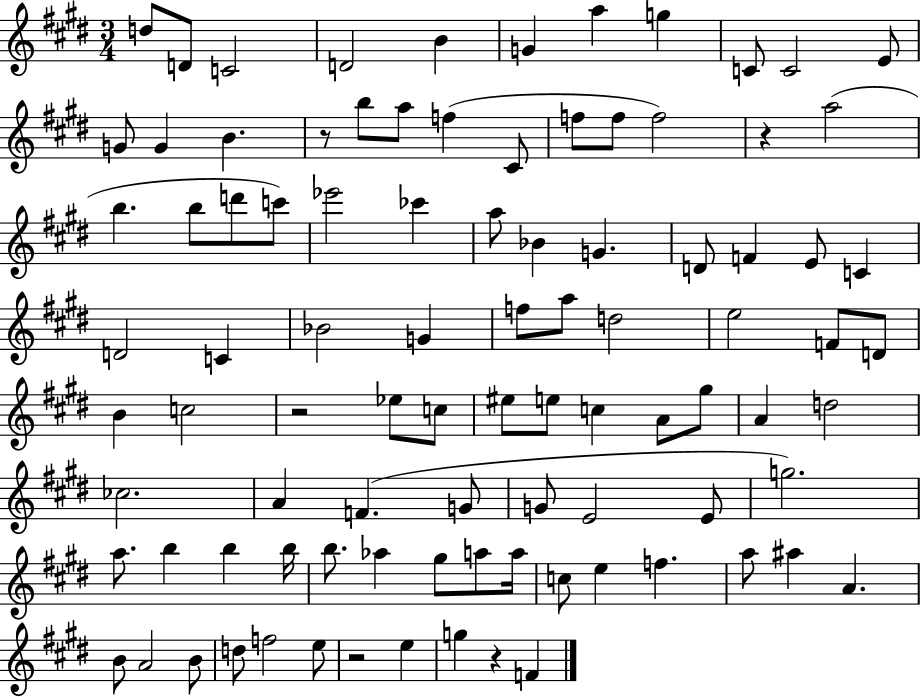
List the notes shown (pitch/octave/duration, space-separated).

D5/e D4/e C4/h D4/h B4/q G4/q A5/q G5/q C4/e C4/h E4/e G4/e G4/q B4/q. R/e B5/e A5/e F5/q C#4/e F5/e F5/e F5/h R/q A5/h B5/q. B5/e D6/e C6/e Eb6/h Cb6/q A5/e Bb4/q G4/q. D4/e F4/q E4/e C4/q D4/h C4/q Bb4/h G4/q F5/e A5/e D5/h E5/h F4/e D4/e B4/q C5/h R/h Eb5/e C5/e E#5/e E5/e C5/q A4/e G#5/e A4/q D5/h Cb5/h. A4/q F4/q. G4/e G4/e E4/h E4/e G5/h. A5/e. B5/q B5/q B5/s B5/e. Ab5/q G#5/e A5/e A5/s C5/e E5/q F5/q. A5/e A#5/q A4/q. B4/e A4/h B4/e D5/e F5/h E5/e R/h E5/q G5/q R/q F4/q